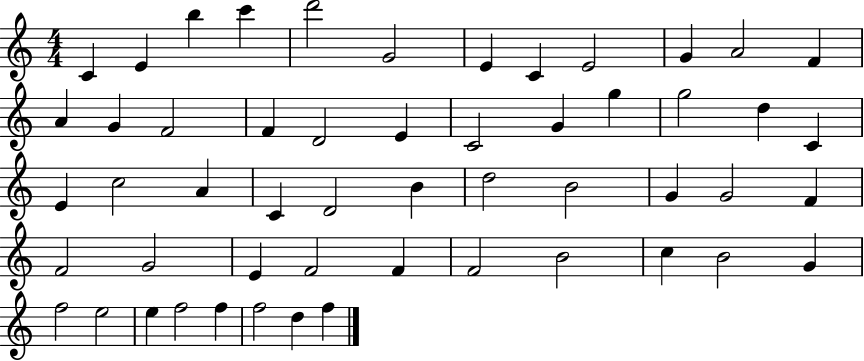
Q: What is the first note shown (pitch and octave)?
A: C4